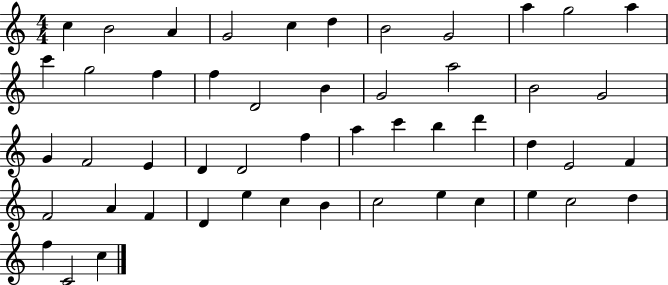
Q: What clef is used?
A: treble